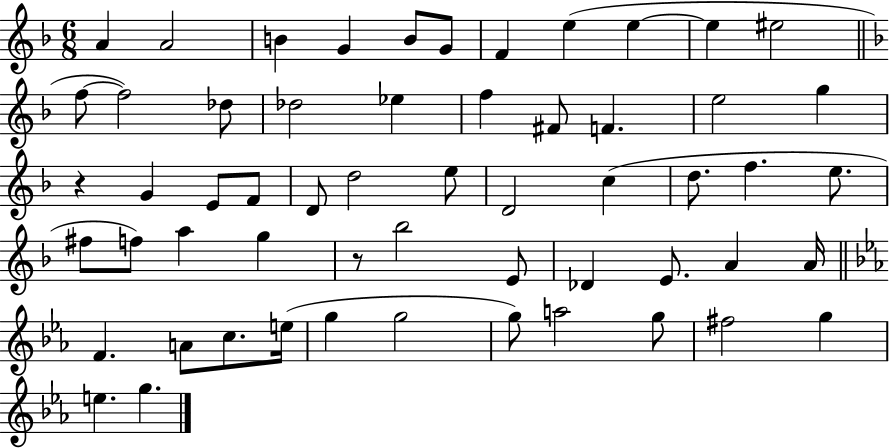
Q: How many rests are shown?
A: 2